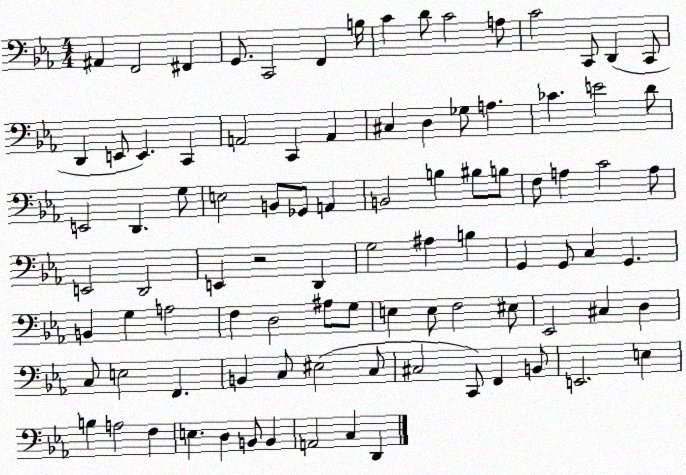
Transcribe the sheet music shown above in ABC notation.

X:1
T:
M:4/4
L:1/8
K:Eb clef=bass
^A,,2 F,,4 ^F,,2 | G,,3/2 C,,4 F,,2 =B,/2 | C2 D C4 =A, | C4 C,, (D,,2 C,, |
D,,2 =E,, =E,,3) C,,2 | =A,,4 C,,2 =A,,2 | ^C,2 D,2 _G, =A,3 | _C3 =E4 D |
=E,,4 D,,3 G, | =E,4 =B,, _G,, =A,,2 | =B,,4 =B,2 ^B, =B, | F, =A,2 C4 =A, |
=E,,4 D,,4 | =E,,2 z4 D,,2 | G,4 ^A,2 =B,2 | G,,2 G,, C,2 G,,3 |
=B,,2 G,2 =A,4 | F,2 D,4 ^A, G, | =E,2 =E, F,4 ^E, | E,,4 ^C,2 D,2 |
C, =E,4 F,,3 | =B,,2 C, (^E,4 C, | ^C,4 =C,,) F,,2 =B,, | =E,,6 =E,2 |
=B,2 =A,4 F,2 | =E,3 D,2 =B,, =B,,2 | =A,,4 C,2 D,,2 |]